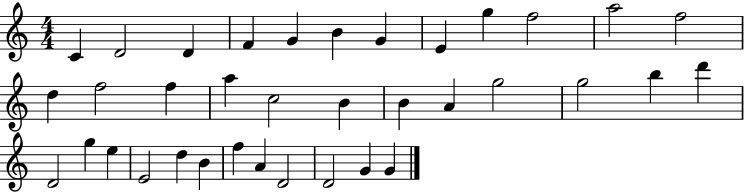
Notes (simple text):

C4/q D4/h D4/q F4/q G4/q B4/q G4/q E4/q G5/q F5/h A5/h F5/h D5/q F5/h F5/q A5/q C5/h B4/q B4/q A4/q G5/h G5/h B5/q D6/q D4/h G5/q E5/q E4/h D5/q B4/q F5/q A4/q D4/h D4/h G4/q G4/q